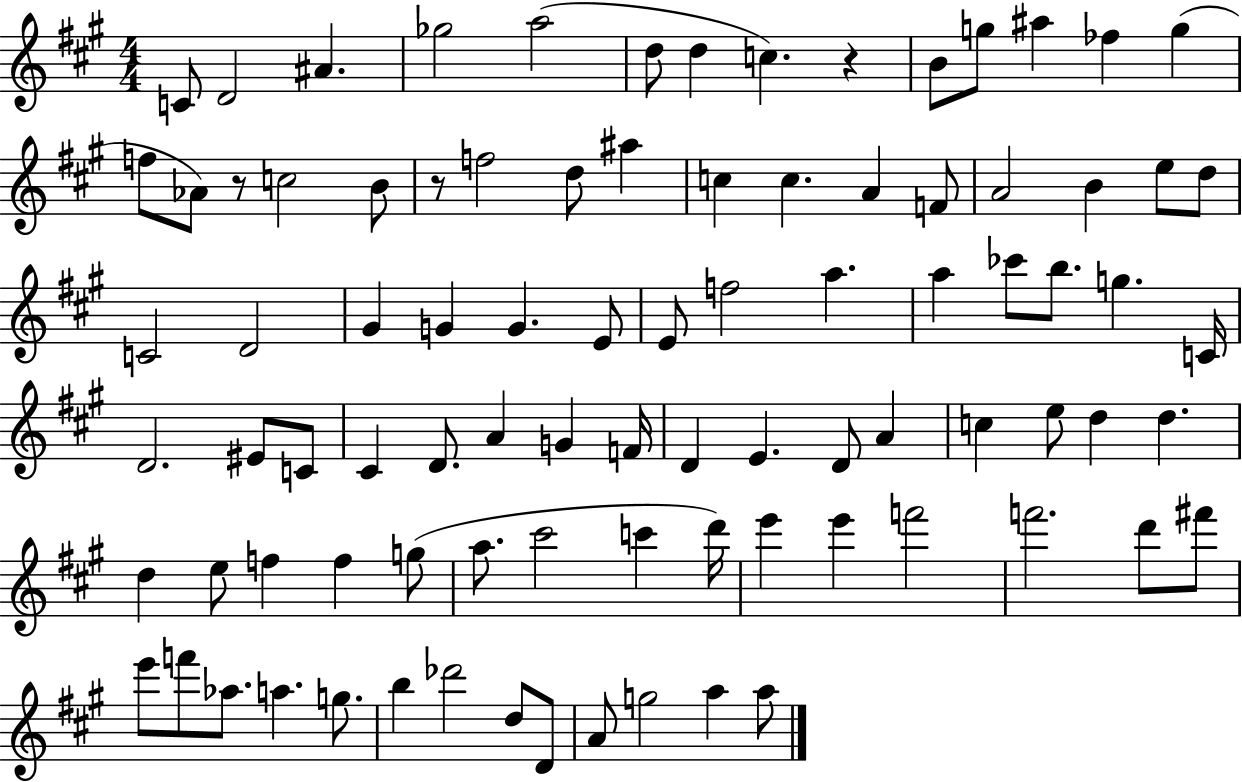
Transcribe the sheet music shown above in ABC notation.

X:1
T:
M:4/4
L:1/8
K:A
=C D4 ^A3 | _g4 (a4 | d d2 =c3) z2 | B =g ^a2 _f2 (=g2 |
=f _A) z =c4 B | z =f4 d ^a2 | =c2 =c3 A2 =F | A4 B2 e d |
=C4 D4 | G2 =G2 =G3 E | E =f4 a3 | a2 _c' b3/2 =g3 =C/2 |
D6 ^E =C | C2 D3/2 A2 =G2 =F/2 | D2 E3 D A2 | =c2 e d2 d3 |
d2 e =f2 =f2 (=g | a3/2 c'4 =c'2 d'/2) | e'2 e'2 =f'4 | =f'6 d' ^f' |
e' =f' _a3/2 =a3 =g3/2 | b2 _d'4 =d =D | A =g4 a2 a |]